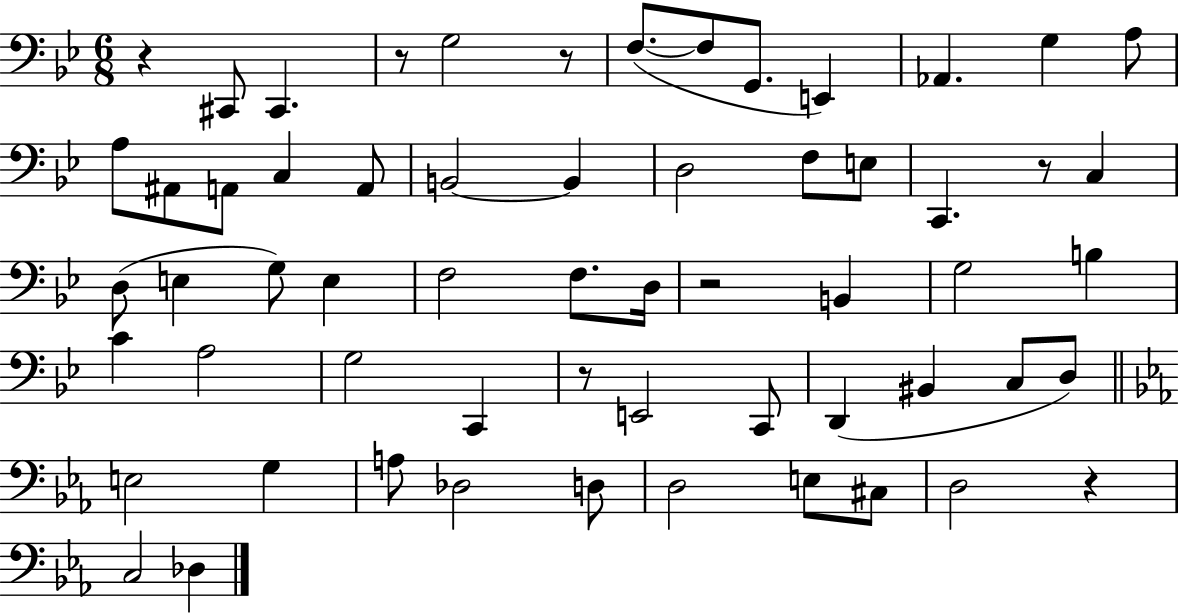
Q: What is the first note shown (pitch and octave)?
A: C#2